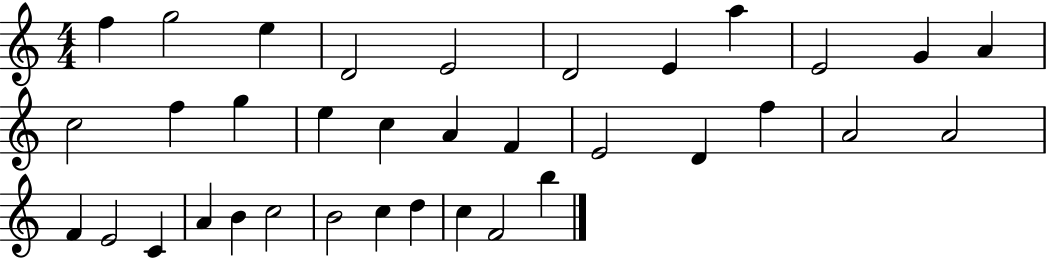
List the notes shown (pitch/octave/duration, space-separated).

F5/q G5/h E5/q D4/h E4/h D4/h E4/q A5/q E4/h G4/q A4/q C5/h F5/q G5/q E5/q C5/q A4/q F4/q E4/h D4/q F5/q A4/h A4/h F4/q E4/h C4/q A4/q B4/q C5/h B4/h C5/q D5/q C5/q F4/h B5/q